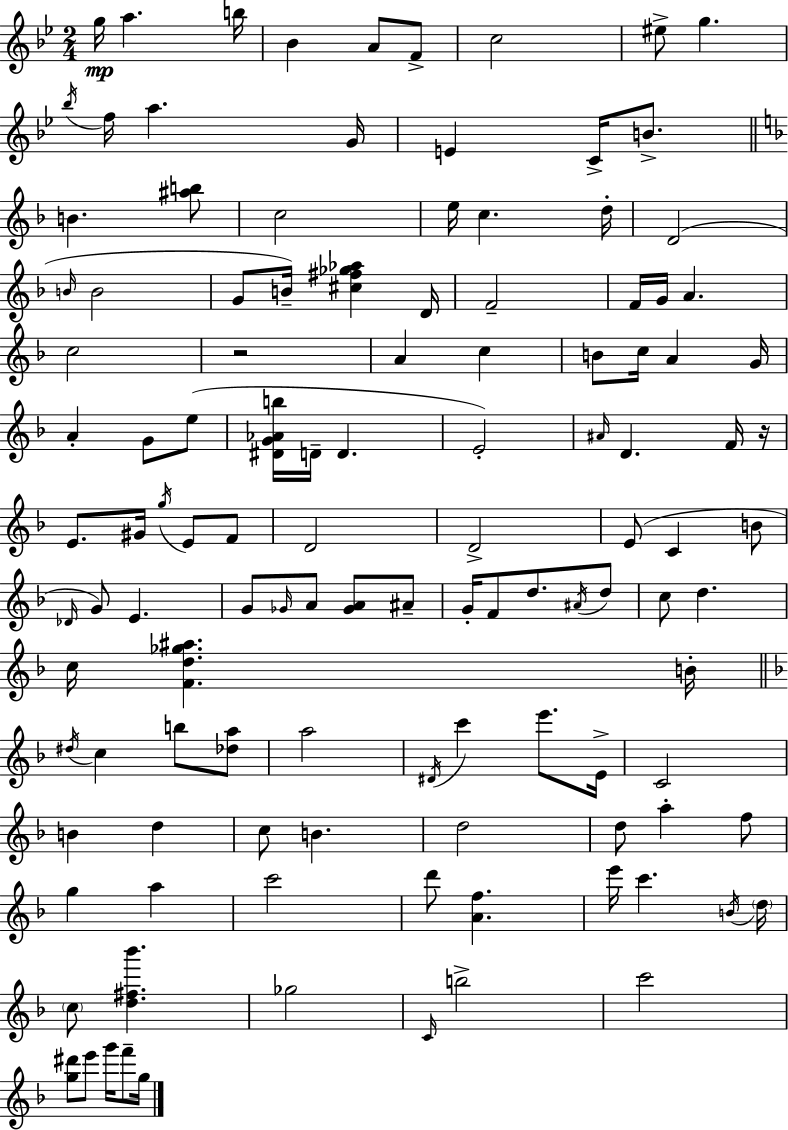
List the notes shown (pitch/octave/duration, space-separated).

G5/s A5/q. B5/s Bb4/q A4/e F4/e C5/h E#5/e G5/q. {Bb5/s} F5/s A5/q. G4/s E4/q C4/s B4/e. B4/q. [A#5,B5]/e C5/h E5/s C5/q. D5/s D4/h {B4/s} B4/h G4/e B4/s [C#5,F#5,Gb5,Ab5]/q D4/s F4/h F4/s G4/s A4/q. C5/h R/h A4/q C5/q B4/e C5/s A4/q G4/s A4/q G4/e E5/e [D#4,G4,Ab4,B5]/s D4/s D4/q. E4/h {A#4/s} D4/q. F4/s R/s E4/e. G#4/s {G5/s} E4/e F4/e D4/h D4/h E4/e C4/q B4/e {Db4/s} G4/e E4/q. G4/e {Gb4/s} A4/e [Gb4,A4]/e A#4/e G4/s F4/e D5/e. {A#4/s} D5/e C5/e D5/q. C5/s [F4,D5,Gb5,A#5]/q. B4/s {D#5/s} C5/q B5/e [Db5,A5]/e A5/h {D#4/s} C6/q E6/e. E4/s C4/h B4/q D5/q C5/e B4/q. D5/h D5/e A5/q F5/e G5/q A5/q C6/h D6/e [A4,F5]/q. E6/s C6/q. {B4/s} D5/s C5/e [D5,F#5,Bb6]/q. Gb5/h {C4/s} B5/h C6/h [G5,D#6]/e E6/e G6/s F6/e G5/s